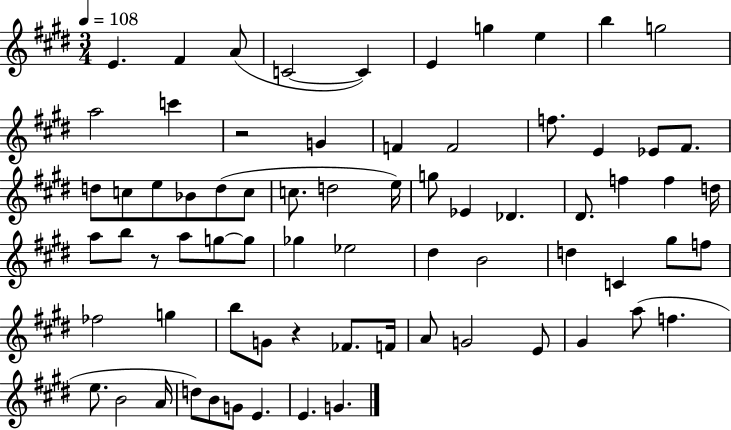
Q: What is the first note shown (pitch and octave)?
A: E4